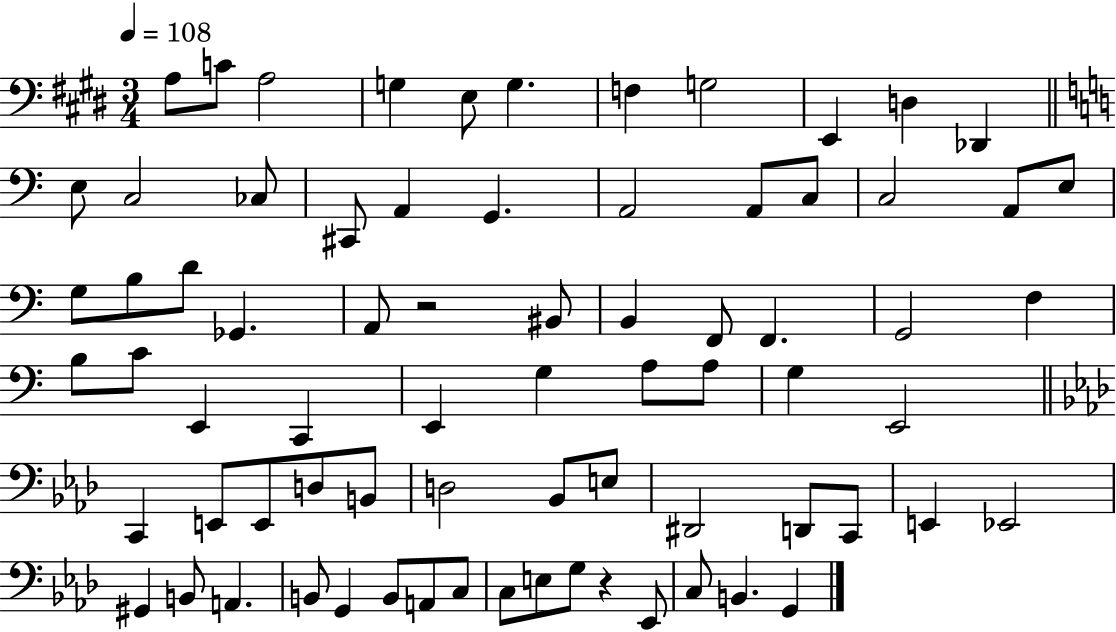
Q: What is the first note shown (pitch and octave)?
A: A3